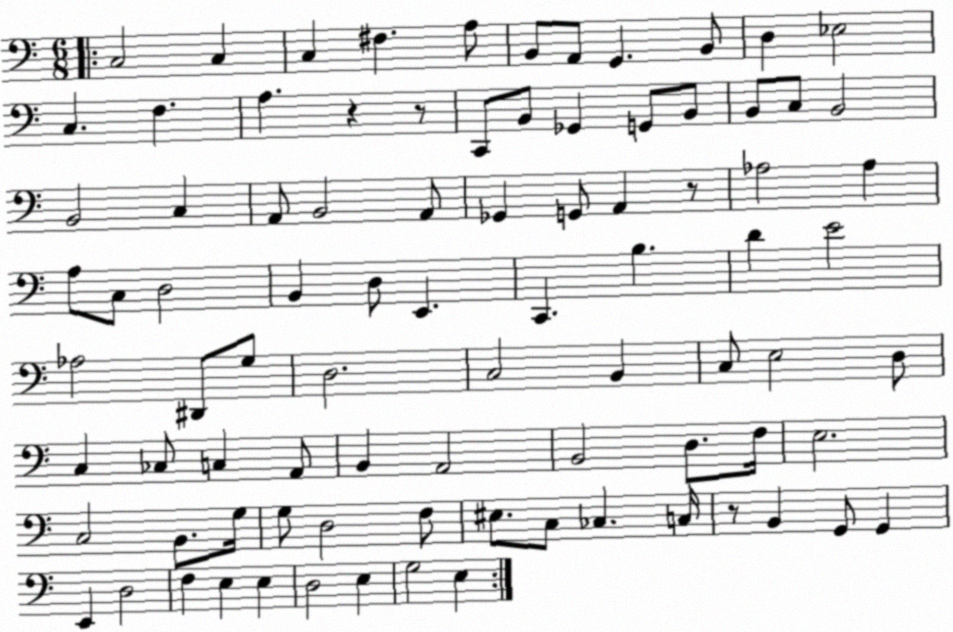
X:1
T:
M:6/8
L:1/8
K:C clef=bass
|: C,4 C,2 | C,2 ^F,3 A, | B,, A,, G,,3 B,, | D,2 _E,4 |
C,3 F,3 | A,3 z2 z | C,, B,, _G,,2 =G,, B,, | B,, C, B,,4 |
B,,4 C,2 | A,, B,,4 A,, | _G,,2 =G,, A,,2 z | _A,4 _A,2 |
A, C, D,4 | B,,2 D, E,,3 | C,,3 B,3 | D2 E4 |
_A,4 ^D,, G, | D,6 | C,4 B,,2 | C, E,4 D, |
C,2 _C, =C,2 A,, | B,,2 A,,4 | B,,4 D,3/2 F,/2 | E,6 |
C,4 B,,3/2 G,/2 | G, D,4 F, | ^E,3/2 C, _C,3 =C,/2 | z B,,2 G,, G,,2 |
E,,2 D,4 | F,2 E,2 E,2 | D,4 E,2 | G,4 E,2 :|